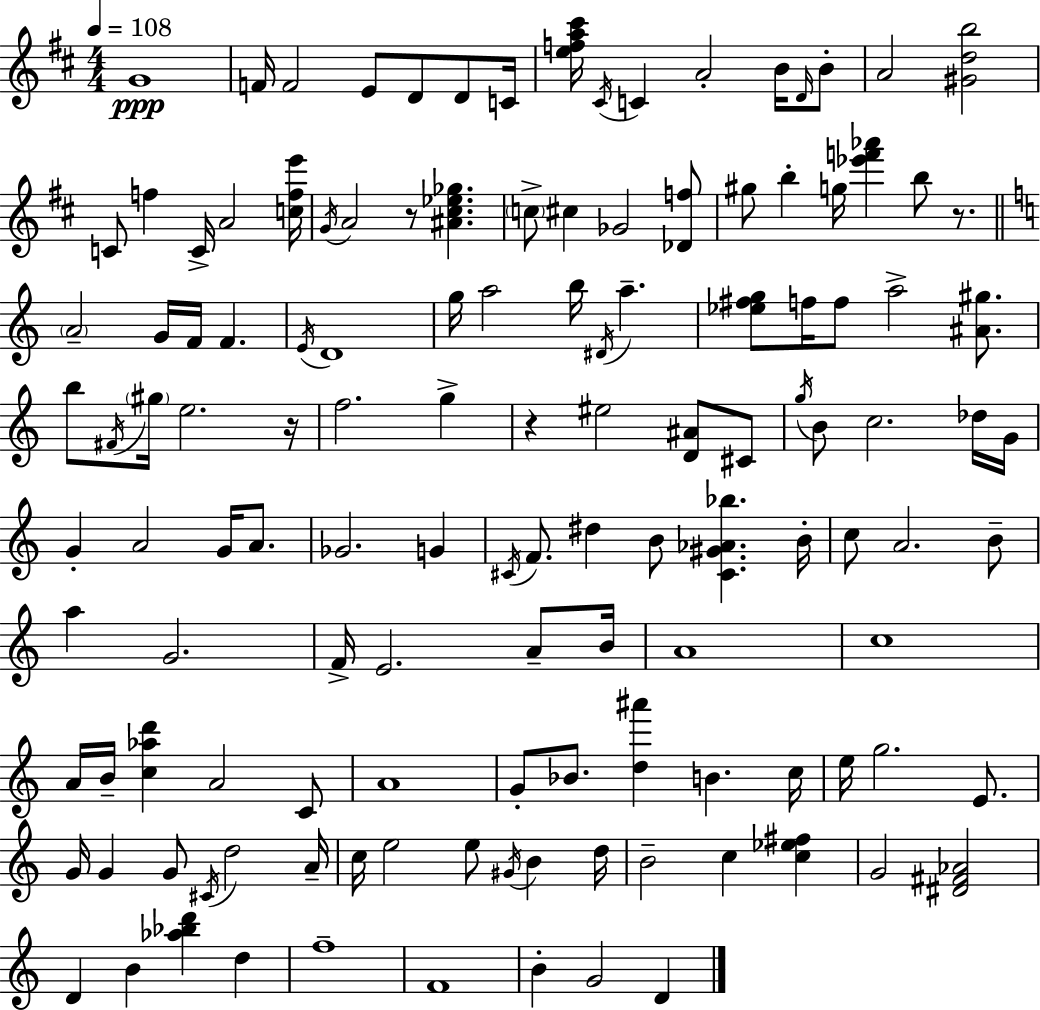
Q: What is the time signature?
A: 4/4